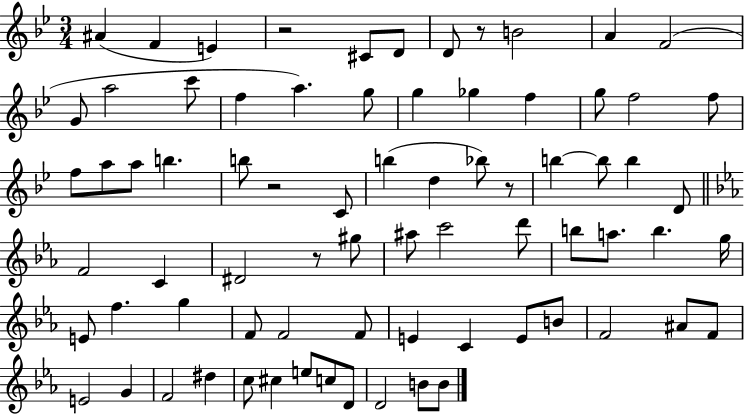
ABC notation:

X:1
T:
M:3/4
L:1/8
K:Bb
(^A2 F2 =E2) | z4 ^C D | D z =B4 | A2 (F4 |
G a4 c' | f2 a3) g | g2 _g2 f2 | g f4 f |
f a a =b3 | =b z4 C | (=b2 d2 _b) z | =b2- =b =b2 D ||
K:Cm
F4 C2 | ^D4 z ^g | ^a c'4 d' | =b =a3/2 =b3 g/2 |
=E f3 g2 | F F4 F | =E2 C2 =E =B | F4 ^A F |
=E4 G2 | F4 ^d2 | c ^c2 =e =c D | D4 =B =B |]